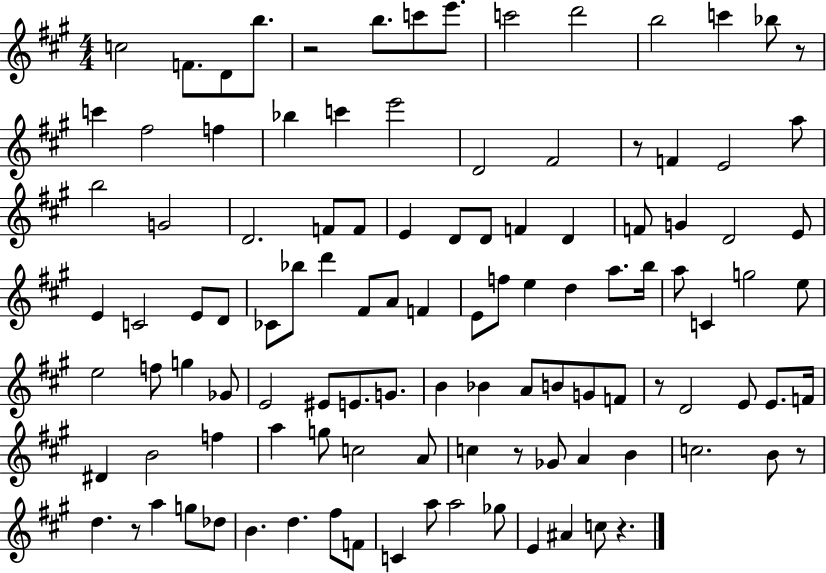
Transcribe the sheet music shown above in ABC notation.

X:1
T:
M:4/4
L:1/8
K:A
=c4 =F3/2 D b3/2 | z4 b3/2 =c' e'3/2 | =c'4 d'4 | b4 =c'2 _b z |
=c'2 f4 =f2 | _b2 =c'2 e'4 | D4 F4 | z =F2 E4 a |
b4 =G4 | D6 =F =F | E2 D D =F2 D2 | =F =G2 D4 E |
E2 =C4 E D | _C _b d'2 F A =F2 | E =f e2 d2 a3/2 b/2 | a =C2 =g4 e |
e4 =f =g2 _G | E4 ^E =E3/2 =G3/2 | B2 _B2 A =B =G =F | z D4 E E3/2 =F/2 |
^D2 B4 =f2 | a2 =g =c4 A | =c2 z _G A2 B2 | =c6 B z |
d3 z a2 =g _d | B3 d3 f =F | =C2 a a4 _g | E2 ^A2 =c z3 |]